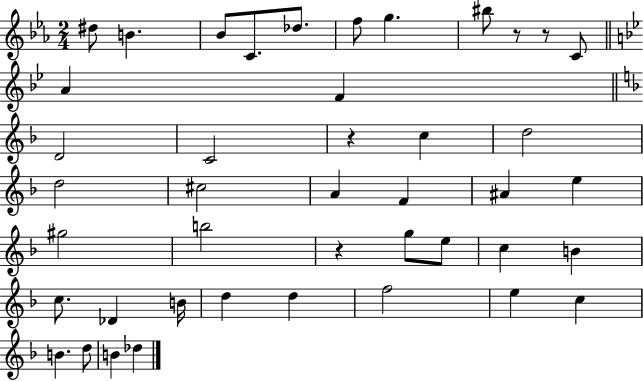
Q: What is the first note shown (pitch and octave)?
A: D#5